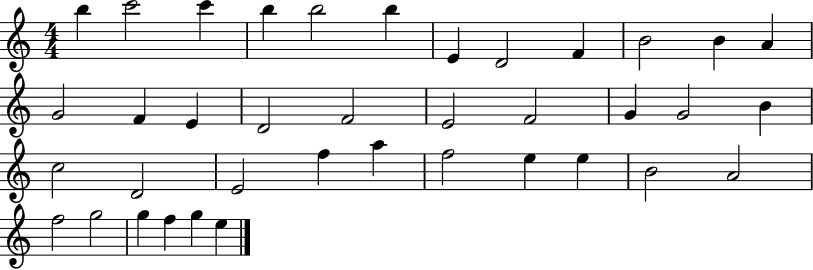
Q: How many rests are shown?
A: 0